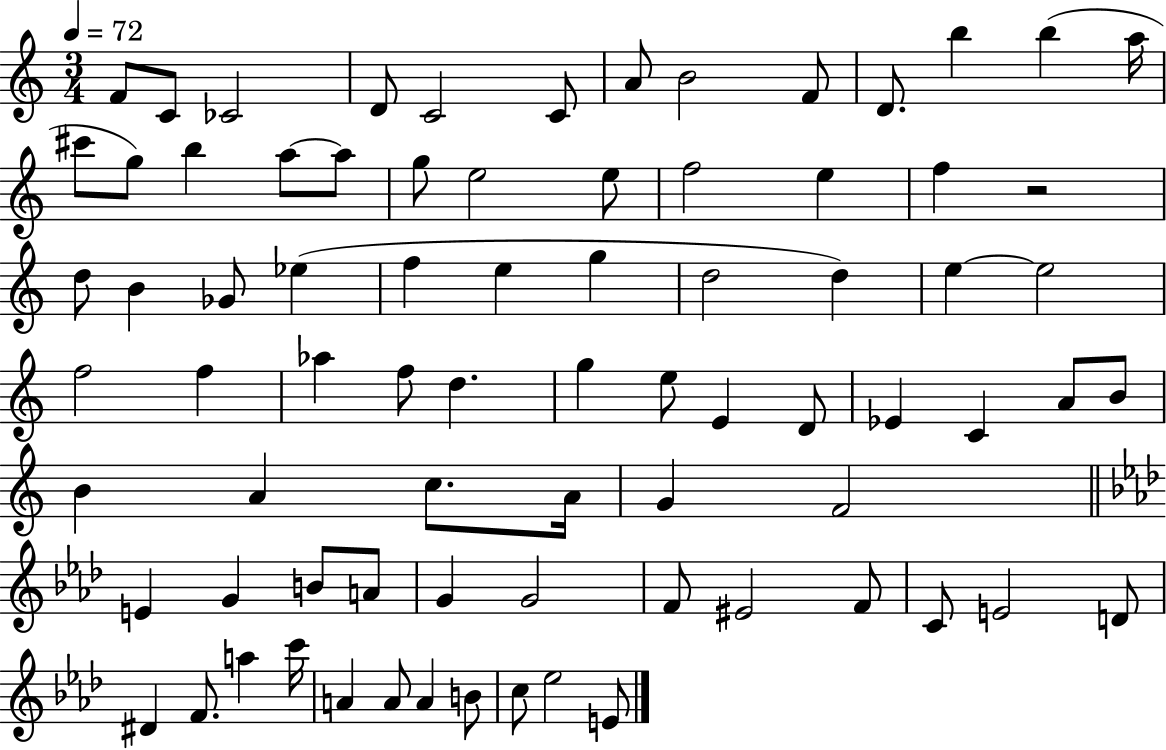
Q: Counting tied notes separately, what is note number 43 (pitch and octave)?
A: E4